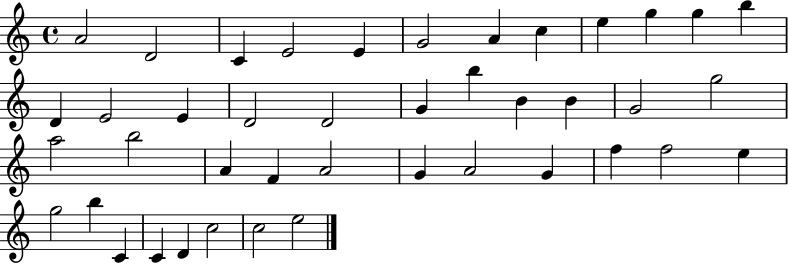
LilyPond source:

{
  \clef treble
  \time 4/4
  \defaultTimeSignature
  \key c \major
  a'2 d'2 | c'4 e'2 e'4 | g'2 a'4 c''4 | e''4 g''4 g''4 b''4 | \break d'4 e'2 e'4 | d'2 d'2 | g'4 b''4 b'4 b'4 | g'2 g''2 | \break a''2 b''2 | a'4 f'4 a'2 | g'4 a'2 g'4 | f''4 f''2 e''4 | \break g''2 b''4 c'4 | c'4 d'4 c''2 | c''2 e''2 | \bar "|."
}